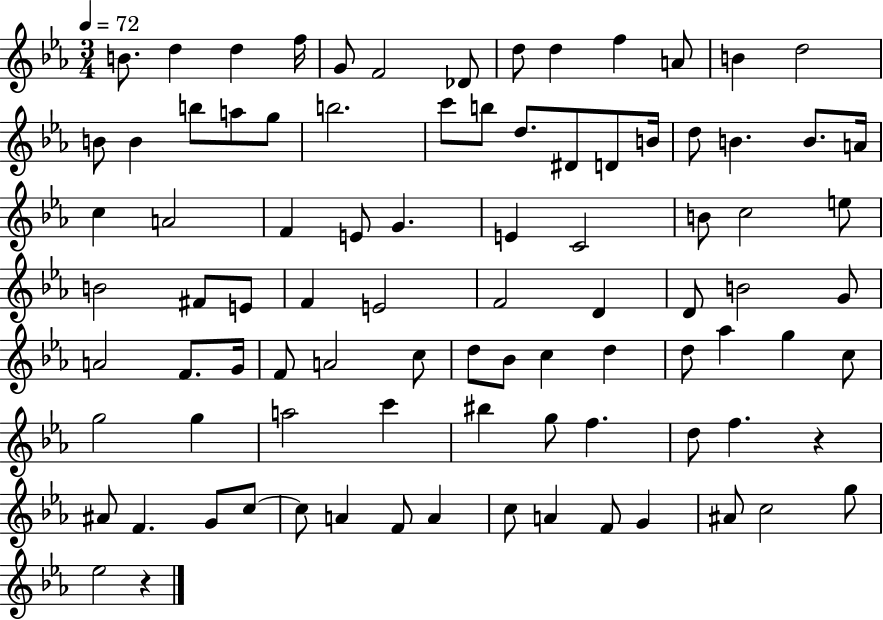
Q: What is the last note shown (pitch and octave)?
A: Eb5